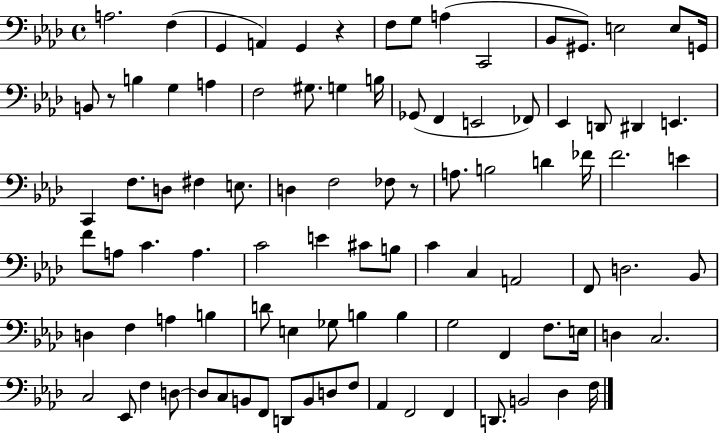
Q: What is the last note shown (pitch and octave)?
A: F3